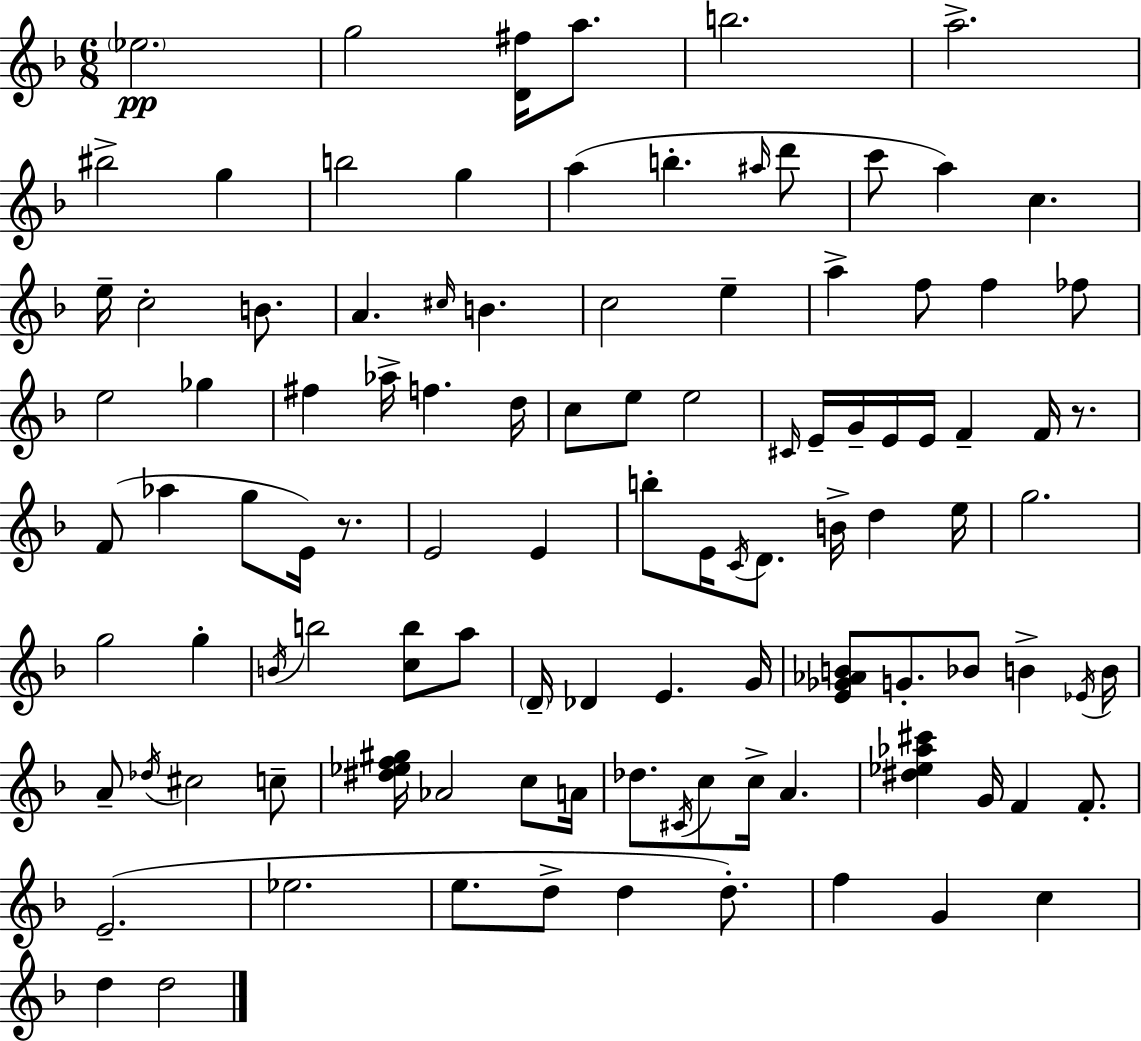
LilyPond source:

{
  \clef treble
  \numericTimeSignature
  \time 6/8
  \key f \major
  \parenthesize ees''2.\pp | g''2 <d' fis''>16 a''8. | b''2. | a''2.-> | \break bis''2-> g''4 | b''2 g''4 | a''4( b''4.-. \grace { ais''16 } d'''8 | c'''8 a''4) c''4. | \break e''16-- c''2-. b'8. | a'4. \grace { cis''16 } b'4. | c''2 e''4-- | a''4-> f''8 f''4 fes''8 | \break e''2 ges''4 | fis''4 aes''16-> f''4. d''16 | c''8 e''8 e''2 | \grace { cis'16 } e'16-- g'16-- e'16 e'16 f'4-- f'16 r8. | \break f'8( aes''4 g''8 e'16) r8. | e'2 e'4 | b''8-. e'16 \acciaccatura { c'16 } d'8. b'16-> d''4 e''16 | g''2. | \break g''2 g''4-. | \acciaccatura { b'16 } b''2 <c'' b''>8 a''8 | \parenthesize d'16-- des'4 e'4. g'16 | <e' ges' aes' b'>8 g'8.-. bes'8 b'4-> \acciaccatura { ees'16 } b'16 | \break a'8-- \acciaccatura { des''16 } cis''2 c''8-- | <dis'' ees'' f'' gis''>16 aes'2 c''8 a'16 | des''8. \acciaccatura { cis'16 } c''8 c''16-> a'4. | <dis'' ees'' aes'' cis'''>4 g'16 f'4 f'8.-. | \break e'2.--( | ees''2. | e''8. d''8-> d''4 d''8.-.) | f''4 g'4 c''4 | \break d''4 d''2 | \bar "|."
}